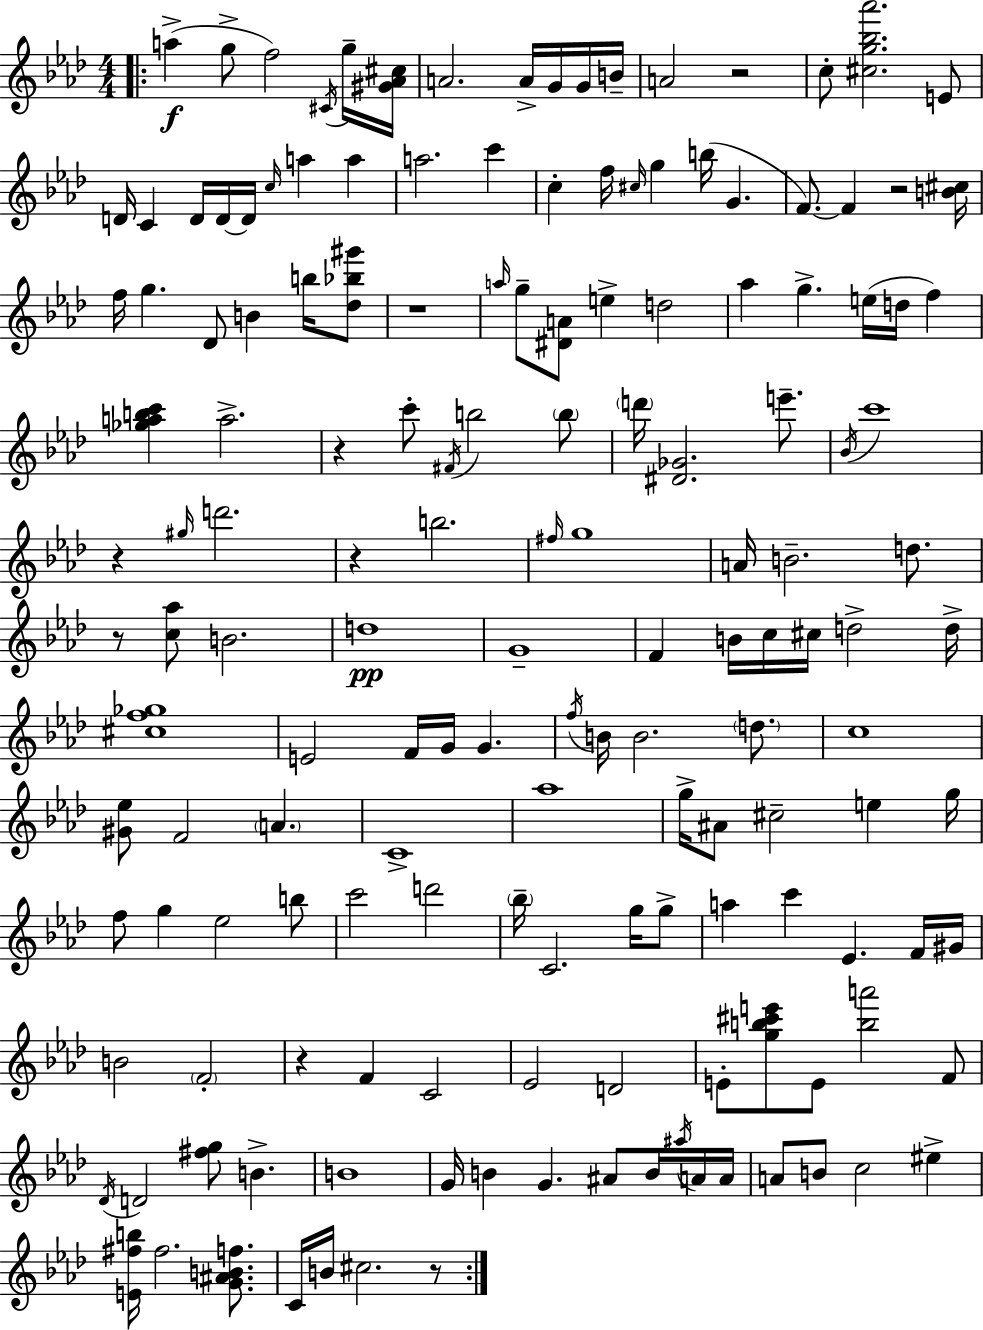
A5/q G5/e F5/h {C#4/s} G5/s [G#4,Ab4,C#5]/s A4/h. A4/s G4/s G4/s B4/s A4/h R/h C5/e [C#5,G5,Bb5,Ab6]/h. E4/e D4/s C4/q D4/s D4/s D4/s {C5/s} A5/q A5/q A5/h. C6/q C5/q F5/s {C#5/s} G5/q B5/s G4/q. F4/e. F4/q R/h [B4,C#5]/s F5/s G5/q. Db4/e B4/q B5/s [Db5,Bb5,G#6]/e R/w {A5/s} G5/e [D#4,A4]/e E5/q D5/h Ab5/q G5/q. E5/s D5/s F5/q [Gb5,A5,B5,C6]/q A5/h. R/q C6/e {F#4/s} B5/h B5/e D6/s [D#4,Gb4]/h. E6/e. {Bb4/s} C6/w R/q {G#5/s} D6/h. R/q B5/h. {F#5/s} G5/w A4/s B4/h. D5/e. R/e [C5,Ab5]/e B4/h. D5/w G4/w F4/q B4/s C5/s C#5/s D5/h D5/s [C#5,F5,Gb5]/w E4/h F4/s G4/s G4/q. {F5/s} B4/s B4/h. D5/e. C5/w [G#4,Eb5]/e F4/h A4/q. C4/w Ab5/w G5/s A#4/e C#5/h E5/q G5/s F5/e G5/q Eb5/h B5/e C6/h D6/h Bb5/s C4/h. G5/s G5/e A5/q C6/q Eb4/q. F4/s G#4/s B4/h F4/h R/q F4/q C4/h Eb4/h D4/h E4/e [G5,B5,C#6,E6]/e E4/e [B5,A6]/h F4/e {Db4/s} D4/h [F#5,G5]/e B4/q. B4/w G4/s B4/q G4/q. A#4/e B4/s {A#5/s} A4/s A4/s A4/e B4/e C5/h E#5/q [E4,F#5,B5]/s F#5/h. [G4,A#4,B4,F5]/e. C4/s B4/s C#5/h. R/e